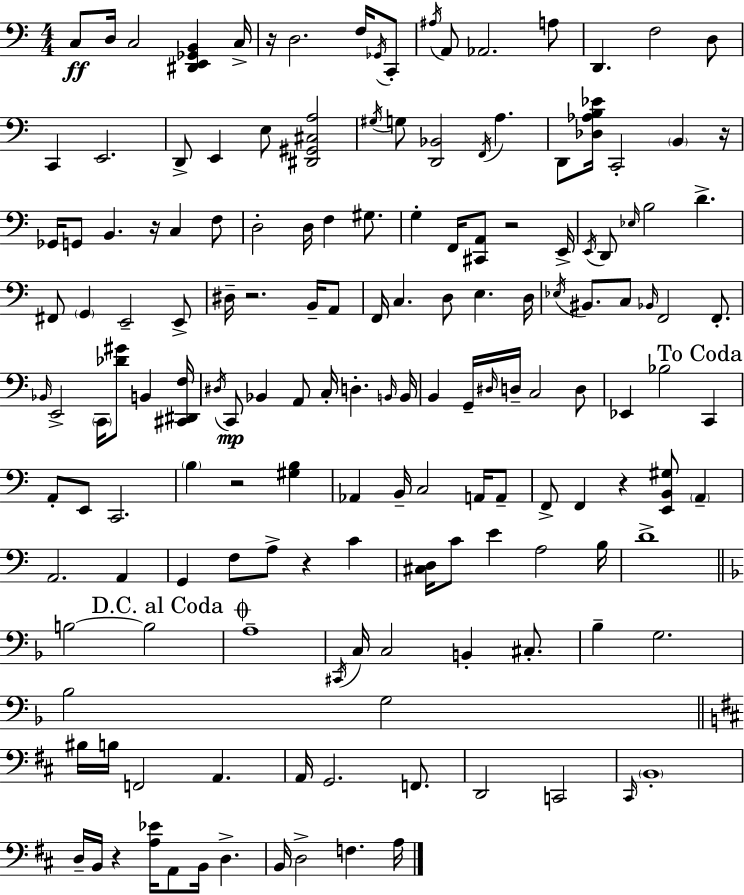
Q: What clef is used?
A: bass